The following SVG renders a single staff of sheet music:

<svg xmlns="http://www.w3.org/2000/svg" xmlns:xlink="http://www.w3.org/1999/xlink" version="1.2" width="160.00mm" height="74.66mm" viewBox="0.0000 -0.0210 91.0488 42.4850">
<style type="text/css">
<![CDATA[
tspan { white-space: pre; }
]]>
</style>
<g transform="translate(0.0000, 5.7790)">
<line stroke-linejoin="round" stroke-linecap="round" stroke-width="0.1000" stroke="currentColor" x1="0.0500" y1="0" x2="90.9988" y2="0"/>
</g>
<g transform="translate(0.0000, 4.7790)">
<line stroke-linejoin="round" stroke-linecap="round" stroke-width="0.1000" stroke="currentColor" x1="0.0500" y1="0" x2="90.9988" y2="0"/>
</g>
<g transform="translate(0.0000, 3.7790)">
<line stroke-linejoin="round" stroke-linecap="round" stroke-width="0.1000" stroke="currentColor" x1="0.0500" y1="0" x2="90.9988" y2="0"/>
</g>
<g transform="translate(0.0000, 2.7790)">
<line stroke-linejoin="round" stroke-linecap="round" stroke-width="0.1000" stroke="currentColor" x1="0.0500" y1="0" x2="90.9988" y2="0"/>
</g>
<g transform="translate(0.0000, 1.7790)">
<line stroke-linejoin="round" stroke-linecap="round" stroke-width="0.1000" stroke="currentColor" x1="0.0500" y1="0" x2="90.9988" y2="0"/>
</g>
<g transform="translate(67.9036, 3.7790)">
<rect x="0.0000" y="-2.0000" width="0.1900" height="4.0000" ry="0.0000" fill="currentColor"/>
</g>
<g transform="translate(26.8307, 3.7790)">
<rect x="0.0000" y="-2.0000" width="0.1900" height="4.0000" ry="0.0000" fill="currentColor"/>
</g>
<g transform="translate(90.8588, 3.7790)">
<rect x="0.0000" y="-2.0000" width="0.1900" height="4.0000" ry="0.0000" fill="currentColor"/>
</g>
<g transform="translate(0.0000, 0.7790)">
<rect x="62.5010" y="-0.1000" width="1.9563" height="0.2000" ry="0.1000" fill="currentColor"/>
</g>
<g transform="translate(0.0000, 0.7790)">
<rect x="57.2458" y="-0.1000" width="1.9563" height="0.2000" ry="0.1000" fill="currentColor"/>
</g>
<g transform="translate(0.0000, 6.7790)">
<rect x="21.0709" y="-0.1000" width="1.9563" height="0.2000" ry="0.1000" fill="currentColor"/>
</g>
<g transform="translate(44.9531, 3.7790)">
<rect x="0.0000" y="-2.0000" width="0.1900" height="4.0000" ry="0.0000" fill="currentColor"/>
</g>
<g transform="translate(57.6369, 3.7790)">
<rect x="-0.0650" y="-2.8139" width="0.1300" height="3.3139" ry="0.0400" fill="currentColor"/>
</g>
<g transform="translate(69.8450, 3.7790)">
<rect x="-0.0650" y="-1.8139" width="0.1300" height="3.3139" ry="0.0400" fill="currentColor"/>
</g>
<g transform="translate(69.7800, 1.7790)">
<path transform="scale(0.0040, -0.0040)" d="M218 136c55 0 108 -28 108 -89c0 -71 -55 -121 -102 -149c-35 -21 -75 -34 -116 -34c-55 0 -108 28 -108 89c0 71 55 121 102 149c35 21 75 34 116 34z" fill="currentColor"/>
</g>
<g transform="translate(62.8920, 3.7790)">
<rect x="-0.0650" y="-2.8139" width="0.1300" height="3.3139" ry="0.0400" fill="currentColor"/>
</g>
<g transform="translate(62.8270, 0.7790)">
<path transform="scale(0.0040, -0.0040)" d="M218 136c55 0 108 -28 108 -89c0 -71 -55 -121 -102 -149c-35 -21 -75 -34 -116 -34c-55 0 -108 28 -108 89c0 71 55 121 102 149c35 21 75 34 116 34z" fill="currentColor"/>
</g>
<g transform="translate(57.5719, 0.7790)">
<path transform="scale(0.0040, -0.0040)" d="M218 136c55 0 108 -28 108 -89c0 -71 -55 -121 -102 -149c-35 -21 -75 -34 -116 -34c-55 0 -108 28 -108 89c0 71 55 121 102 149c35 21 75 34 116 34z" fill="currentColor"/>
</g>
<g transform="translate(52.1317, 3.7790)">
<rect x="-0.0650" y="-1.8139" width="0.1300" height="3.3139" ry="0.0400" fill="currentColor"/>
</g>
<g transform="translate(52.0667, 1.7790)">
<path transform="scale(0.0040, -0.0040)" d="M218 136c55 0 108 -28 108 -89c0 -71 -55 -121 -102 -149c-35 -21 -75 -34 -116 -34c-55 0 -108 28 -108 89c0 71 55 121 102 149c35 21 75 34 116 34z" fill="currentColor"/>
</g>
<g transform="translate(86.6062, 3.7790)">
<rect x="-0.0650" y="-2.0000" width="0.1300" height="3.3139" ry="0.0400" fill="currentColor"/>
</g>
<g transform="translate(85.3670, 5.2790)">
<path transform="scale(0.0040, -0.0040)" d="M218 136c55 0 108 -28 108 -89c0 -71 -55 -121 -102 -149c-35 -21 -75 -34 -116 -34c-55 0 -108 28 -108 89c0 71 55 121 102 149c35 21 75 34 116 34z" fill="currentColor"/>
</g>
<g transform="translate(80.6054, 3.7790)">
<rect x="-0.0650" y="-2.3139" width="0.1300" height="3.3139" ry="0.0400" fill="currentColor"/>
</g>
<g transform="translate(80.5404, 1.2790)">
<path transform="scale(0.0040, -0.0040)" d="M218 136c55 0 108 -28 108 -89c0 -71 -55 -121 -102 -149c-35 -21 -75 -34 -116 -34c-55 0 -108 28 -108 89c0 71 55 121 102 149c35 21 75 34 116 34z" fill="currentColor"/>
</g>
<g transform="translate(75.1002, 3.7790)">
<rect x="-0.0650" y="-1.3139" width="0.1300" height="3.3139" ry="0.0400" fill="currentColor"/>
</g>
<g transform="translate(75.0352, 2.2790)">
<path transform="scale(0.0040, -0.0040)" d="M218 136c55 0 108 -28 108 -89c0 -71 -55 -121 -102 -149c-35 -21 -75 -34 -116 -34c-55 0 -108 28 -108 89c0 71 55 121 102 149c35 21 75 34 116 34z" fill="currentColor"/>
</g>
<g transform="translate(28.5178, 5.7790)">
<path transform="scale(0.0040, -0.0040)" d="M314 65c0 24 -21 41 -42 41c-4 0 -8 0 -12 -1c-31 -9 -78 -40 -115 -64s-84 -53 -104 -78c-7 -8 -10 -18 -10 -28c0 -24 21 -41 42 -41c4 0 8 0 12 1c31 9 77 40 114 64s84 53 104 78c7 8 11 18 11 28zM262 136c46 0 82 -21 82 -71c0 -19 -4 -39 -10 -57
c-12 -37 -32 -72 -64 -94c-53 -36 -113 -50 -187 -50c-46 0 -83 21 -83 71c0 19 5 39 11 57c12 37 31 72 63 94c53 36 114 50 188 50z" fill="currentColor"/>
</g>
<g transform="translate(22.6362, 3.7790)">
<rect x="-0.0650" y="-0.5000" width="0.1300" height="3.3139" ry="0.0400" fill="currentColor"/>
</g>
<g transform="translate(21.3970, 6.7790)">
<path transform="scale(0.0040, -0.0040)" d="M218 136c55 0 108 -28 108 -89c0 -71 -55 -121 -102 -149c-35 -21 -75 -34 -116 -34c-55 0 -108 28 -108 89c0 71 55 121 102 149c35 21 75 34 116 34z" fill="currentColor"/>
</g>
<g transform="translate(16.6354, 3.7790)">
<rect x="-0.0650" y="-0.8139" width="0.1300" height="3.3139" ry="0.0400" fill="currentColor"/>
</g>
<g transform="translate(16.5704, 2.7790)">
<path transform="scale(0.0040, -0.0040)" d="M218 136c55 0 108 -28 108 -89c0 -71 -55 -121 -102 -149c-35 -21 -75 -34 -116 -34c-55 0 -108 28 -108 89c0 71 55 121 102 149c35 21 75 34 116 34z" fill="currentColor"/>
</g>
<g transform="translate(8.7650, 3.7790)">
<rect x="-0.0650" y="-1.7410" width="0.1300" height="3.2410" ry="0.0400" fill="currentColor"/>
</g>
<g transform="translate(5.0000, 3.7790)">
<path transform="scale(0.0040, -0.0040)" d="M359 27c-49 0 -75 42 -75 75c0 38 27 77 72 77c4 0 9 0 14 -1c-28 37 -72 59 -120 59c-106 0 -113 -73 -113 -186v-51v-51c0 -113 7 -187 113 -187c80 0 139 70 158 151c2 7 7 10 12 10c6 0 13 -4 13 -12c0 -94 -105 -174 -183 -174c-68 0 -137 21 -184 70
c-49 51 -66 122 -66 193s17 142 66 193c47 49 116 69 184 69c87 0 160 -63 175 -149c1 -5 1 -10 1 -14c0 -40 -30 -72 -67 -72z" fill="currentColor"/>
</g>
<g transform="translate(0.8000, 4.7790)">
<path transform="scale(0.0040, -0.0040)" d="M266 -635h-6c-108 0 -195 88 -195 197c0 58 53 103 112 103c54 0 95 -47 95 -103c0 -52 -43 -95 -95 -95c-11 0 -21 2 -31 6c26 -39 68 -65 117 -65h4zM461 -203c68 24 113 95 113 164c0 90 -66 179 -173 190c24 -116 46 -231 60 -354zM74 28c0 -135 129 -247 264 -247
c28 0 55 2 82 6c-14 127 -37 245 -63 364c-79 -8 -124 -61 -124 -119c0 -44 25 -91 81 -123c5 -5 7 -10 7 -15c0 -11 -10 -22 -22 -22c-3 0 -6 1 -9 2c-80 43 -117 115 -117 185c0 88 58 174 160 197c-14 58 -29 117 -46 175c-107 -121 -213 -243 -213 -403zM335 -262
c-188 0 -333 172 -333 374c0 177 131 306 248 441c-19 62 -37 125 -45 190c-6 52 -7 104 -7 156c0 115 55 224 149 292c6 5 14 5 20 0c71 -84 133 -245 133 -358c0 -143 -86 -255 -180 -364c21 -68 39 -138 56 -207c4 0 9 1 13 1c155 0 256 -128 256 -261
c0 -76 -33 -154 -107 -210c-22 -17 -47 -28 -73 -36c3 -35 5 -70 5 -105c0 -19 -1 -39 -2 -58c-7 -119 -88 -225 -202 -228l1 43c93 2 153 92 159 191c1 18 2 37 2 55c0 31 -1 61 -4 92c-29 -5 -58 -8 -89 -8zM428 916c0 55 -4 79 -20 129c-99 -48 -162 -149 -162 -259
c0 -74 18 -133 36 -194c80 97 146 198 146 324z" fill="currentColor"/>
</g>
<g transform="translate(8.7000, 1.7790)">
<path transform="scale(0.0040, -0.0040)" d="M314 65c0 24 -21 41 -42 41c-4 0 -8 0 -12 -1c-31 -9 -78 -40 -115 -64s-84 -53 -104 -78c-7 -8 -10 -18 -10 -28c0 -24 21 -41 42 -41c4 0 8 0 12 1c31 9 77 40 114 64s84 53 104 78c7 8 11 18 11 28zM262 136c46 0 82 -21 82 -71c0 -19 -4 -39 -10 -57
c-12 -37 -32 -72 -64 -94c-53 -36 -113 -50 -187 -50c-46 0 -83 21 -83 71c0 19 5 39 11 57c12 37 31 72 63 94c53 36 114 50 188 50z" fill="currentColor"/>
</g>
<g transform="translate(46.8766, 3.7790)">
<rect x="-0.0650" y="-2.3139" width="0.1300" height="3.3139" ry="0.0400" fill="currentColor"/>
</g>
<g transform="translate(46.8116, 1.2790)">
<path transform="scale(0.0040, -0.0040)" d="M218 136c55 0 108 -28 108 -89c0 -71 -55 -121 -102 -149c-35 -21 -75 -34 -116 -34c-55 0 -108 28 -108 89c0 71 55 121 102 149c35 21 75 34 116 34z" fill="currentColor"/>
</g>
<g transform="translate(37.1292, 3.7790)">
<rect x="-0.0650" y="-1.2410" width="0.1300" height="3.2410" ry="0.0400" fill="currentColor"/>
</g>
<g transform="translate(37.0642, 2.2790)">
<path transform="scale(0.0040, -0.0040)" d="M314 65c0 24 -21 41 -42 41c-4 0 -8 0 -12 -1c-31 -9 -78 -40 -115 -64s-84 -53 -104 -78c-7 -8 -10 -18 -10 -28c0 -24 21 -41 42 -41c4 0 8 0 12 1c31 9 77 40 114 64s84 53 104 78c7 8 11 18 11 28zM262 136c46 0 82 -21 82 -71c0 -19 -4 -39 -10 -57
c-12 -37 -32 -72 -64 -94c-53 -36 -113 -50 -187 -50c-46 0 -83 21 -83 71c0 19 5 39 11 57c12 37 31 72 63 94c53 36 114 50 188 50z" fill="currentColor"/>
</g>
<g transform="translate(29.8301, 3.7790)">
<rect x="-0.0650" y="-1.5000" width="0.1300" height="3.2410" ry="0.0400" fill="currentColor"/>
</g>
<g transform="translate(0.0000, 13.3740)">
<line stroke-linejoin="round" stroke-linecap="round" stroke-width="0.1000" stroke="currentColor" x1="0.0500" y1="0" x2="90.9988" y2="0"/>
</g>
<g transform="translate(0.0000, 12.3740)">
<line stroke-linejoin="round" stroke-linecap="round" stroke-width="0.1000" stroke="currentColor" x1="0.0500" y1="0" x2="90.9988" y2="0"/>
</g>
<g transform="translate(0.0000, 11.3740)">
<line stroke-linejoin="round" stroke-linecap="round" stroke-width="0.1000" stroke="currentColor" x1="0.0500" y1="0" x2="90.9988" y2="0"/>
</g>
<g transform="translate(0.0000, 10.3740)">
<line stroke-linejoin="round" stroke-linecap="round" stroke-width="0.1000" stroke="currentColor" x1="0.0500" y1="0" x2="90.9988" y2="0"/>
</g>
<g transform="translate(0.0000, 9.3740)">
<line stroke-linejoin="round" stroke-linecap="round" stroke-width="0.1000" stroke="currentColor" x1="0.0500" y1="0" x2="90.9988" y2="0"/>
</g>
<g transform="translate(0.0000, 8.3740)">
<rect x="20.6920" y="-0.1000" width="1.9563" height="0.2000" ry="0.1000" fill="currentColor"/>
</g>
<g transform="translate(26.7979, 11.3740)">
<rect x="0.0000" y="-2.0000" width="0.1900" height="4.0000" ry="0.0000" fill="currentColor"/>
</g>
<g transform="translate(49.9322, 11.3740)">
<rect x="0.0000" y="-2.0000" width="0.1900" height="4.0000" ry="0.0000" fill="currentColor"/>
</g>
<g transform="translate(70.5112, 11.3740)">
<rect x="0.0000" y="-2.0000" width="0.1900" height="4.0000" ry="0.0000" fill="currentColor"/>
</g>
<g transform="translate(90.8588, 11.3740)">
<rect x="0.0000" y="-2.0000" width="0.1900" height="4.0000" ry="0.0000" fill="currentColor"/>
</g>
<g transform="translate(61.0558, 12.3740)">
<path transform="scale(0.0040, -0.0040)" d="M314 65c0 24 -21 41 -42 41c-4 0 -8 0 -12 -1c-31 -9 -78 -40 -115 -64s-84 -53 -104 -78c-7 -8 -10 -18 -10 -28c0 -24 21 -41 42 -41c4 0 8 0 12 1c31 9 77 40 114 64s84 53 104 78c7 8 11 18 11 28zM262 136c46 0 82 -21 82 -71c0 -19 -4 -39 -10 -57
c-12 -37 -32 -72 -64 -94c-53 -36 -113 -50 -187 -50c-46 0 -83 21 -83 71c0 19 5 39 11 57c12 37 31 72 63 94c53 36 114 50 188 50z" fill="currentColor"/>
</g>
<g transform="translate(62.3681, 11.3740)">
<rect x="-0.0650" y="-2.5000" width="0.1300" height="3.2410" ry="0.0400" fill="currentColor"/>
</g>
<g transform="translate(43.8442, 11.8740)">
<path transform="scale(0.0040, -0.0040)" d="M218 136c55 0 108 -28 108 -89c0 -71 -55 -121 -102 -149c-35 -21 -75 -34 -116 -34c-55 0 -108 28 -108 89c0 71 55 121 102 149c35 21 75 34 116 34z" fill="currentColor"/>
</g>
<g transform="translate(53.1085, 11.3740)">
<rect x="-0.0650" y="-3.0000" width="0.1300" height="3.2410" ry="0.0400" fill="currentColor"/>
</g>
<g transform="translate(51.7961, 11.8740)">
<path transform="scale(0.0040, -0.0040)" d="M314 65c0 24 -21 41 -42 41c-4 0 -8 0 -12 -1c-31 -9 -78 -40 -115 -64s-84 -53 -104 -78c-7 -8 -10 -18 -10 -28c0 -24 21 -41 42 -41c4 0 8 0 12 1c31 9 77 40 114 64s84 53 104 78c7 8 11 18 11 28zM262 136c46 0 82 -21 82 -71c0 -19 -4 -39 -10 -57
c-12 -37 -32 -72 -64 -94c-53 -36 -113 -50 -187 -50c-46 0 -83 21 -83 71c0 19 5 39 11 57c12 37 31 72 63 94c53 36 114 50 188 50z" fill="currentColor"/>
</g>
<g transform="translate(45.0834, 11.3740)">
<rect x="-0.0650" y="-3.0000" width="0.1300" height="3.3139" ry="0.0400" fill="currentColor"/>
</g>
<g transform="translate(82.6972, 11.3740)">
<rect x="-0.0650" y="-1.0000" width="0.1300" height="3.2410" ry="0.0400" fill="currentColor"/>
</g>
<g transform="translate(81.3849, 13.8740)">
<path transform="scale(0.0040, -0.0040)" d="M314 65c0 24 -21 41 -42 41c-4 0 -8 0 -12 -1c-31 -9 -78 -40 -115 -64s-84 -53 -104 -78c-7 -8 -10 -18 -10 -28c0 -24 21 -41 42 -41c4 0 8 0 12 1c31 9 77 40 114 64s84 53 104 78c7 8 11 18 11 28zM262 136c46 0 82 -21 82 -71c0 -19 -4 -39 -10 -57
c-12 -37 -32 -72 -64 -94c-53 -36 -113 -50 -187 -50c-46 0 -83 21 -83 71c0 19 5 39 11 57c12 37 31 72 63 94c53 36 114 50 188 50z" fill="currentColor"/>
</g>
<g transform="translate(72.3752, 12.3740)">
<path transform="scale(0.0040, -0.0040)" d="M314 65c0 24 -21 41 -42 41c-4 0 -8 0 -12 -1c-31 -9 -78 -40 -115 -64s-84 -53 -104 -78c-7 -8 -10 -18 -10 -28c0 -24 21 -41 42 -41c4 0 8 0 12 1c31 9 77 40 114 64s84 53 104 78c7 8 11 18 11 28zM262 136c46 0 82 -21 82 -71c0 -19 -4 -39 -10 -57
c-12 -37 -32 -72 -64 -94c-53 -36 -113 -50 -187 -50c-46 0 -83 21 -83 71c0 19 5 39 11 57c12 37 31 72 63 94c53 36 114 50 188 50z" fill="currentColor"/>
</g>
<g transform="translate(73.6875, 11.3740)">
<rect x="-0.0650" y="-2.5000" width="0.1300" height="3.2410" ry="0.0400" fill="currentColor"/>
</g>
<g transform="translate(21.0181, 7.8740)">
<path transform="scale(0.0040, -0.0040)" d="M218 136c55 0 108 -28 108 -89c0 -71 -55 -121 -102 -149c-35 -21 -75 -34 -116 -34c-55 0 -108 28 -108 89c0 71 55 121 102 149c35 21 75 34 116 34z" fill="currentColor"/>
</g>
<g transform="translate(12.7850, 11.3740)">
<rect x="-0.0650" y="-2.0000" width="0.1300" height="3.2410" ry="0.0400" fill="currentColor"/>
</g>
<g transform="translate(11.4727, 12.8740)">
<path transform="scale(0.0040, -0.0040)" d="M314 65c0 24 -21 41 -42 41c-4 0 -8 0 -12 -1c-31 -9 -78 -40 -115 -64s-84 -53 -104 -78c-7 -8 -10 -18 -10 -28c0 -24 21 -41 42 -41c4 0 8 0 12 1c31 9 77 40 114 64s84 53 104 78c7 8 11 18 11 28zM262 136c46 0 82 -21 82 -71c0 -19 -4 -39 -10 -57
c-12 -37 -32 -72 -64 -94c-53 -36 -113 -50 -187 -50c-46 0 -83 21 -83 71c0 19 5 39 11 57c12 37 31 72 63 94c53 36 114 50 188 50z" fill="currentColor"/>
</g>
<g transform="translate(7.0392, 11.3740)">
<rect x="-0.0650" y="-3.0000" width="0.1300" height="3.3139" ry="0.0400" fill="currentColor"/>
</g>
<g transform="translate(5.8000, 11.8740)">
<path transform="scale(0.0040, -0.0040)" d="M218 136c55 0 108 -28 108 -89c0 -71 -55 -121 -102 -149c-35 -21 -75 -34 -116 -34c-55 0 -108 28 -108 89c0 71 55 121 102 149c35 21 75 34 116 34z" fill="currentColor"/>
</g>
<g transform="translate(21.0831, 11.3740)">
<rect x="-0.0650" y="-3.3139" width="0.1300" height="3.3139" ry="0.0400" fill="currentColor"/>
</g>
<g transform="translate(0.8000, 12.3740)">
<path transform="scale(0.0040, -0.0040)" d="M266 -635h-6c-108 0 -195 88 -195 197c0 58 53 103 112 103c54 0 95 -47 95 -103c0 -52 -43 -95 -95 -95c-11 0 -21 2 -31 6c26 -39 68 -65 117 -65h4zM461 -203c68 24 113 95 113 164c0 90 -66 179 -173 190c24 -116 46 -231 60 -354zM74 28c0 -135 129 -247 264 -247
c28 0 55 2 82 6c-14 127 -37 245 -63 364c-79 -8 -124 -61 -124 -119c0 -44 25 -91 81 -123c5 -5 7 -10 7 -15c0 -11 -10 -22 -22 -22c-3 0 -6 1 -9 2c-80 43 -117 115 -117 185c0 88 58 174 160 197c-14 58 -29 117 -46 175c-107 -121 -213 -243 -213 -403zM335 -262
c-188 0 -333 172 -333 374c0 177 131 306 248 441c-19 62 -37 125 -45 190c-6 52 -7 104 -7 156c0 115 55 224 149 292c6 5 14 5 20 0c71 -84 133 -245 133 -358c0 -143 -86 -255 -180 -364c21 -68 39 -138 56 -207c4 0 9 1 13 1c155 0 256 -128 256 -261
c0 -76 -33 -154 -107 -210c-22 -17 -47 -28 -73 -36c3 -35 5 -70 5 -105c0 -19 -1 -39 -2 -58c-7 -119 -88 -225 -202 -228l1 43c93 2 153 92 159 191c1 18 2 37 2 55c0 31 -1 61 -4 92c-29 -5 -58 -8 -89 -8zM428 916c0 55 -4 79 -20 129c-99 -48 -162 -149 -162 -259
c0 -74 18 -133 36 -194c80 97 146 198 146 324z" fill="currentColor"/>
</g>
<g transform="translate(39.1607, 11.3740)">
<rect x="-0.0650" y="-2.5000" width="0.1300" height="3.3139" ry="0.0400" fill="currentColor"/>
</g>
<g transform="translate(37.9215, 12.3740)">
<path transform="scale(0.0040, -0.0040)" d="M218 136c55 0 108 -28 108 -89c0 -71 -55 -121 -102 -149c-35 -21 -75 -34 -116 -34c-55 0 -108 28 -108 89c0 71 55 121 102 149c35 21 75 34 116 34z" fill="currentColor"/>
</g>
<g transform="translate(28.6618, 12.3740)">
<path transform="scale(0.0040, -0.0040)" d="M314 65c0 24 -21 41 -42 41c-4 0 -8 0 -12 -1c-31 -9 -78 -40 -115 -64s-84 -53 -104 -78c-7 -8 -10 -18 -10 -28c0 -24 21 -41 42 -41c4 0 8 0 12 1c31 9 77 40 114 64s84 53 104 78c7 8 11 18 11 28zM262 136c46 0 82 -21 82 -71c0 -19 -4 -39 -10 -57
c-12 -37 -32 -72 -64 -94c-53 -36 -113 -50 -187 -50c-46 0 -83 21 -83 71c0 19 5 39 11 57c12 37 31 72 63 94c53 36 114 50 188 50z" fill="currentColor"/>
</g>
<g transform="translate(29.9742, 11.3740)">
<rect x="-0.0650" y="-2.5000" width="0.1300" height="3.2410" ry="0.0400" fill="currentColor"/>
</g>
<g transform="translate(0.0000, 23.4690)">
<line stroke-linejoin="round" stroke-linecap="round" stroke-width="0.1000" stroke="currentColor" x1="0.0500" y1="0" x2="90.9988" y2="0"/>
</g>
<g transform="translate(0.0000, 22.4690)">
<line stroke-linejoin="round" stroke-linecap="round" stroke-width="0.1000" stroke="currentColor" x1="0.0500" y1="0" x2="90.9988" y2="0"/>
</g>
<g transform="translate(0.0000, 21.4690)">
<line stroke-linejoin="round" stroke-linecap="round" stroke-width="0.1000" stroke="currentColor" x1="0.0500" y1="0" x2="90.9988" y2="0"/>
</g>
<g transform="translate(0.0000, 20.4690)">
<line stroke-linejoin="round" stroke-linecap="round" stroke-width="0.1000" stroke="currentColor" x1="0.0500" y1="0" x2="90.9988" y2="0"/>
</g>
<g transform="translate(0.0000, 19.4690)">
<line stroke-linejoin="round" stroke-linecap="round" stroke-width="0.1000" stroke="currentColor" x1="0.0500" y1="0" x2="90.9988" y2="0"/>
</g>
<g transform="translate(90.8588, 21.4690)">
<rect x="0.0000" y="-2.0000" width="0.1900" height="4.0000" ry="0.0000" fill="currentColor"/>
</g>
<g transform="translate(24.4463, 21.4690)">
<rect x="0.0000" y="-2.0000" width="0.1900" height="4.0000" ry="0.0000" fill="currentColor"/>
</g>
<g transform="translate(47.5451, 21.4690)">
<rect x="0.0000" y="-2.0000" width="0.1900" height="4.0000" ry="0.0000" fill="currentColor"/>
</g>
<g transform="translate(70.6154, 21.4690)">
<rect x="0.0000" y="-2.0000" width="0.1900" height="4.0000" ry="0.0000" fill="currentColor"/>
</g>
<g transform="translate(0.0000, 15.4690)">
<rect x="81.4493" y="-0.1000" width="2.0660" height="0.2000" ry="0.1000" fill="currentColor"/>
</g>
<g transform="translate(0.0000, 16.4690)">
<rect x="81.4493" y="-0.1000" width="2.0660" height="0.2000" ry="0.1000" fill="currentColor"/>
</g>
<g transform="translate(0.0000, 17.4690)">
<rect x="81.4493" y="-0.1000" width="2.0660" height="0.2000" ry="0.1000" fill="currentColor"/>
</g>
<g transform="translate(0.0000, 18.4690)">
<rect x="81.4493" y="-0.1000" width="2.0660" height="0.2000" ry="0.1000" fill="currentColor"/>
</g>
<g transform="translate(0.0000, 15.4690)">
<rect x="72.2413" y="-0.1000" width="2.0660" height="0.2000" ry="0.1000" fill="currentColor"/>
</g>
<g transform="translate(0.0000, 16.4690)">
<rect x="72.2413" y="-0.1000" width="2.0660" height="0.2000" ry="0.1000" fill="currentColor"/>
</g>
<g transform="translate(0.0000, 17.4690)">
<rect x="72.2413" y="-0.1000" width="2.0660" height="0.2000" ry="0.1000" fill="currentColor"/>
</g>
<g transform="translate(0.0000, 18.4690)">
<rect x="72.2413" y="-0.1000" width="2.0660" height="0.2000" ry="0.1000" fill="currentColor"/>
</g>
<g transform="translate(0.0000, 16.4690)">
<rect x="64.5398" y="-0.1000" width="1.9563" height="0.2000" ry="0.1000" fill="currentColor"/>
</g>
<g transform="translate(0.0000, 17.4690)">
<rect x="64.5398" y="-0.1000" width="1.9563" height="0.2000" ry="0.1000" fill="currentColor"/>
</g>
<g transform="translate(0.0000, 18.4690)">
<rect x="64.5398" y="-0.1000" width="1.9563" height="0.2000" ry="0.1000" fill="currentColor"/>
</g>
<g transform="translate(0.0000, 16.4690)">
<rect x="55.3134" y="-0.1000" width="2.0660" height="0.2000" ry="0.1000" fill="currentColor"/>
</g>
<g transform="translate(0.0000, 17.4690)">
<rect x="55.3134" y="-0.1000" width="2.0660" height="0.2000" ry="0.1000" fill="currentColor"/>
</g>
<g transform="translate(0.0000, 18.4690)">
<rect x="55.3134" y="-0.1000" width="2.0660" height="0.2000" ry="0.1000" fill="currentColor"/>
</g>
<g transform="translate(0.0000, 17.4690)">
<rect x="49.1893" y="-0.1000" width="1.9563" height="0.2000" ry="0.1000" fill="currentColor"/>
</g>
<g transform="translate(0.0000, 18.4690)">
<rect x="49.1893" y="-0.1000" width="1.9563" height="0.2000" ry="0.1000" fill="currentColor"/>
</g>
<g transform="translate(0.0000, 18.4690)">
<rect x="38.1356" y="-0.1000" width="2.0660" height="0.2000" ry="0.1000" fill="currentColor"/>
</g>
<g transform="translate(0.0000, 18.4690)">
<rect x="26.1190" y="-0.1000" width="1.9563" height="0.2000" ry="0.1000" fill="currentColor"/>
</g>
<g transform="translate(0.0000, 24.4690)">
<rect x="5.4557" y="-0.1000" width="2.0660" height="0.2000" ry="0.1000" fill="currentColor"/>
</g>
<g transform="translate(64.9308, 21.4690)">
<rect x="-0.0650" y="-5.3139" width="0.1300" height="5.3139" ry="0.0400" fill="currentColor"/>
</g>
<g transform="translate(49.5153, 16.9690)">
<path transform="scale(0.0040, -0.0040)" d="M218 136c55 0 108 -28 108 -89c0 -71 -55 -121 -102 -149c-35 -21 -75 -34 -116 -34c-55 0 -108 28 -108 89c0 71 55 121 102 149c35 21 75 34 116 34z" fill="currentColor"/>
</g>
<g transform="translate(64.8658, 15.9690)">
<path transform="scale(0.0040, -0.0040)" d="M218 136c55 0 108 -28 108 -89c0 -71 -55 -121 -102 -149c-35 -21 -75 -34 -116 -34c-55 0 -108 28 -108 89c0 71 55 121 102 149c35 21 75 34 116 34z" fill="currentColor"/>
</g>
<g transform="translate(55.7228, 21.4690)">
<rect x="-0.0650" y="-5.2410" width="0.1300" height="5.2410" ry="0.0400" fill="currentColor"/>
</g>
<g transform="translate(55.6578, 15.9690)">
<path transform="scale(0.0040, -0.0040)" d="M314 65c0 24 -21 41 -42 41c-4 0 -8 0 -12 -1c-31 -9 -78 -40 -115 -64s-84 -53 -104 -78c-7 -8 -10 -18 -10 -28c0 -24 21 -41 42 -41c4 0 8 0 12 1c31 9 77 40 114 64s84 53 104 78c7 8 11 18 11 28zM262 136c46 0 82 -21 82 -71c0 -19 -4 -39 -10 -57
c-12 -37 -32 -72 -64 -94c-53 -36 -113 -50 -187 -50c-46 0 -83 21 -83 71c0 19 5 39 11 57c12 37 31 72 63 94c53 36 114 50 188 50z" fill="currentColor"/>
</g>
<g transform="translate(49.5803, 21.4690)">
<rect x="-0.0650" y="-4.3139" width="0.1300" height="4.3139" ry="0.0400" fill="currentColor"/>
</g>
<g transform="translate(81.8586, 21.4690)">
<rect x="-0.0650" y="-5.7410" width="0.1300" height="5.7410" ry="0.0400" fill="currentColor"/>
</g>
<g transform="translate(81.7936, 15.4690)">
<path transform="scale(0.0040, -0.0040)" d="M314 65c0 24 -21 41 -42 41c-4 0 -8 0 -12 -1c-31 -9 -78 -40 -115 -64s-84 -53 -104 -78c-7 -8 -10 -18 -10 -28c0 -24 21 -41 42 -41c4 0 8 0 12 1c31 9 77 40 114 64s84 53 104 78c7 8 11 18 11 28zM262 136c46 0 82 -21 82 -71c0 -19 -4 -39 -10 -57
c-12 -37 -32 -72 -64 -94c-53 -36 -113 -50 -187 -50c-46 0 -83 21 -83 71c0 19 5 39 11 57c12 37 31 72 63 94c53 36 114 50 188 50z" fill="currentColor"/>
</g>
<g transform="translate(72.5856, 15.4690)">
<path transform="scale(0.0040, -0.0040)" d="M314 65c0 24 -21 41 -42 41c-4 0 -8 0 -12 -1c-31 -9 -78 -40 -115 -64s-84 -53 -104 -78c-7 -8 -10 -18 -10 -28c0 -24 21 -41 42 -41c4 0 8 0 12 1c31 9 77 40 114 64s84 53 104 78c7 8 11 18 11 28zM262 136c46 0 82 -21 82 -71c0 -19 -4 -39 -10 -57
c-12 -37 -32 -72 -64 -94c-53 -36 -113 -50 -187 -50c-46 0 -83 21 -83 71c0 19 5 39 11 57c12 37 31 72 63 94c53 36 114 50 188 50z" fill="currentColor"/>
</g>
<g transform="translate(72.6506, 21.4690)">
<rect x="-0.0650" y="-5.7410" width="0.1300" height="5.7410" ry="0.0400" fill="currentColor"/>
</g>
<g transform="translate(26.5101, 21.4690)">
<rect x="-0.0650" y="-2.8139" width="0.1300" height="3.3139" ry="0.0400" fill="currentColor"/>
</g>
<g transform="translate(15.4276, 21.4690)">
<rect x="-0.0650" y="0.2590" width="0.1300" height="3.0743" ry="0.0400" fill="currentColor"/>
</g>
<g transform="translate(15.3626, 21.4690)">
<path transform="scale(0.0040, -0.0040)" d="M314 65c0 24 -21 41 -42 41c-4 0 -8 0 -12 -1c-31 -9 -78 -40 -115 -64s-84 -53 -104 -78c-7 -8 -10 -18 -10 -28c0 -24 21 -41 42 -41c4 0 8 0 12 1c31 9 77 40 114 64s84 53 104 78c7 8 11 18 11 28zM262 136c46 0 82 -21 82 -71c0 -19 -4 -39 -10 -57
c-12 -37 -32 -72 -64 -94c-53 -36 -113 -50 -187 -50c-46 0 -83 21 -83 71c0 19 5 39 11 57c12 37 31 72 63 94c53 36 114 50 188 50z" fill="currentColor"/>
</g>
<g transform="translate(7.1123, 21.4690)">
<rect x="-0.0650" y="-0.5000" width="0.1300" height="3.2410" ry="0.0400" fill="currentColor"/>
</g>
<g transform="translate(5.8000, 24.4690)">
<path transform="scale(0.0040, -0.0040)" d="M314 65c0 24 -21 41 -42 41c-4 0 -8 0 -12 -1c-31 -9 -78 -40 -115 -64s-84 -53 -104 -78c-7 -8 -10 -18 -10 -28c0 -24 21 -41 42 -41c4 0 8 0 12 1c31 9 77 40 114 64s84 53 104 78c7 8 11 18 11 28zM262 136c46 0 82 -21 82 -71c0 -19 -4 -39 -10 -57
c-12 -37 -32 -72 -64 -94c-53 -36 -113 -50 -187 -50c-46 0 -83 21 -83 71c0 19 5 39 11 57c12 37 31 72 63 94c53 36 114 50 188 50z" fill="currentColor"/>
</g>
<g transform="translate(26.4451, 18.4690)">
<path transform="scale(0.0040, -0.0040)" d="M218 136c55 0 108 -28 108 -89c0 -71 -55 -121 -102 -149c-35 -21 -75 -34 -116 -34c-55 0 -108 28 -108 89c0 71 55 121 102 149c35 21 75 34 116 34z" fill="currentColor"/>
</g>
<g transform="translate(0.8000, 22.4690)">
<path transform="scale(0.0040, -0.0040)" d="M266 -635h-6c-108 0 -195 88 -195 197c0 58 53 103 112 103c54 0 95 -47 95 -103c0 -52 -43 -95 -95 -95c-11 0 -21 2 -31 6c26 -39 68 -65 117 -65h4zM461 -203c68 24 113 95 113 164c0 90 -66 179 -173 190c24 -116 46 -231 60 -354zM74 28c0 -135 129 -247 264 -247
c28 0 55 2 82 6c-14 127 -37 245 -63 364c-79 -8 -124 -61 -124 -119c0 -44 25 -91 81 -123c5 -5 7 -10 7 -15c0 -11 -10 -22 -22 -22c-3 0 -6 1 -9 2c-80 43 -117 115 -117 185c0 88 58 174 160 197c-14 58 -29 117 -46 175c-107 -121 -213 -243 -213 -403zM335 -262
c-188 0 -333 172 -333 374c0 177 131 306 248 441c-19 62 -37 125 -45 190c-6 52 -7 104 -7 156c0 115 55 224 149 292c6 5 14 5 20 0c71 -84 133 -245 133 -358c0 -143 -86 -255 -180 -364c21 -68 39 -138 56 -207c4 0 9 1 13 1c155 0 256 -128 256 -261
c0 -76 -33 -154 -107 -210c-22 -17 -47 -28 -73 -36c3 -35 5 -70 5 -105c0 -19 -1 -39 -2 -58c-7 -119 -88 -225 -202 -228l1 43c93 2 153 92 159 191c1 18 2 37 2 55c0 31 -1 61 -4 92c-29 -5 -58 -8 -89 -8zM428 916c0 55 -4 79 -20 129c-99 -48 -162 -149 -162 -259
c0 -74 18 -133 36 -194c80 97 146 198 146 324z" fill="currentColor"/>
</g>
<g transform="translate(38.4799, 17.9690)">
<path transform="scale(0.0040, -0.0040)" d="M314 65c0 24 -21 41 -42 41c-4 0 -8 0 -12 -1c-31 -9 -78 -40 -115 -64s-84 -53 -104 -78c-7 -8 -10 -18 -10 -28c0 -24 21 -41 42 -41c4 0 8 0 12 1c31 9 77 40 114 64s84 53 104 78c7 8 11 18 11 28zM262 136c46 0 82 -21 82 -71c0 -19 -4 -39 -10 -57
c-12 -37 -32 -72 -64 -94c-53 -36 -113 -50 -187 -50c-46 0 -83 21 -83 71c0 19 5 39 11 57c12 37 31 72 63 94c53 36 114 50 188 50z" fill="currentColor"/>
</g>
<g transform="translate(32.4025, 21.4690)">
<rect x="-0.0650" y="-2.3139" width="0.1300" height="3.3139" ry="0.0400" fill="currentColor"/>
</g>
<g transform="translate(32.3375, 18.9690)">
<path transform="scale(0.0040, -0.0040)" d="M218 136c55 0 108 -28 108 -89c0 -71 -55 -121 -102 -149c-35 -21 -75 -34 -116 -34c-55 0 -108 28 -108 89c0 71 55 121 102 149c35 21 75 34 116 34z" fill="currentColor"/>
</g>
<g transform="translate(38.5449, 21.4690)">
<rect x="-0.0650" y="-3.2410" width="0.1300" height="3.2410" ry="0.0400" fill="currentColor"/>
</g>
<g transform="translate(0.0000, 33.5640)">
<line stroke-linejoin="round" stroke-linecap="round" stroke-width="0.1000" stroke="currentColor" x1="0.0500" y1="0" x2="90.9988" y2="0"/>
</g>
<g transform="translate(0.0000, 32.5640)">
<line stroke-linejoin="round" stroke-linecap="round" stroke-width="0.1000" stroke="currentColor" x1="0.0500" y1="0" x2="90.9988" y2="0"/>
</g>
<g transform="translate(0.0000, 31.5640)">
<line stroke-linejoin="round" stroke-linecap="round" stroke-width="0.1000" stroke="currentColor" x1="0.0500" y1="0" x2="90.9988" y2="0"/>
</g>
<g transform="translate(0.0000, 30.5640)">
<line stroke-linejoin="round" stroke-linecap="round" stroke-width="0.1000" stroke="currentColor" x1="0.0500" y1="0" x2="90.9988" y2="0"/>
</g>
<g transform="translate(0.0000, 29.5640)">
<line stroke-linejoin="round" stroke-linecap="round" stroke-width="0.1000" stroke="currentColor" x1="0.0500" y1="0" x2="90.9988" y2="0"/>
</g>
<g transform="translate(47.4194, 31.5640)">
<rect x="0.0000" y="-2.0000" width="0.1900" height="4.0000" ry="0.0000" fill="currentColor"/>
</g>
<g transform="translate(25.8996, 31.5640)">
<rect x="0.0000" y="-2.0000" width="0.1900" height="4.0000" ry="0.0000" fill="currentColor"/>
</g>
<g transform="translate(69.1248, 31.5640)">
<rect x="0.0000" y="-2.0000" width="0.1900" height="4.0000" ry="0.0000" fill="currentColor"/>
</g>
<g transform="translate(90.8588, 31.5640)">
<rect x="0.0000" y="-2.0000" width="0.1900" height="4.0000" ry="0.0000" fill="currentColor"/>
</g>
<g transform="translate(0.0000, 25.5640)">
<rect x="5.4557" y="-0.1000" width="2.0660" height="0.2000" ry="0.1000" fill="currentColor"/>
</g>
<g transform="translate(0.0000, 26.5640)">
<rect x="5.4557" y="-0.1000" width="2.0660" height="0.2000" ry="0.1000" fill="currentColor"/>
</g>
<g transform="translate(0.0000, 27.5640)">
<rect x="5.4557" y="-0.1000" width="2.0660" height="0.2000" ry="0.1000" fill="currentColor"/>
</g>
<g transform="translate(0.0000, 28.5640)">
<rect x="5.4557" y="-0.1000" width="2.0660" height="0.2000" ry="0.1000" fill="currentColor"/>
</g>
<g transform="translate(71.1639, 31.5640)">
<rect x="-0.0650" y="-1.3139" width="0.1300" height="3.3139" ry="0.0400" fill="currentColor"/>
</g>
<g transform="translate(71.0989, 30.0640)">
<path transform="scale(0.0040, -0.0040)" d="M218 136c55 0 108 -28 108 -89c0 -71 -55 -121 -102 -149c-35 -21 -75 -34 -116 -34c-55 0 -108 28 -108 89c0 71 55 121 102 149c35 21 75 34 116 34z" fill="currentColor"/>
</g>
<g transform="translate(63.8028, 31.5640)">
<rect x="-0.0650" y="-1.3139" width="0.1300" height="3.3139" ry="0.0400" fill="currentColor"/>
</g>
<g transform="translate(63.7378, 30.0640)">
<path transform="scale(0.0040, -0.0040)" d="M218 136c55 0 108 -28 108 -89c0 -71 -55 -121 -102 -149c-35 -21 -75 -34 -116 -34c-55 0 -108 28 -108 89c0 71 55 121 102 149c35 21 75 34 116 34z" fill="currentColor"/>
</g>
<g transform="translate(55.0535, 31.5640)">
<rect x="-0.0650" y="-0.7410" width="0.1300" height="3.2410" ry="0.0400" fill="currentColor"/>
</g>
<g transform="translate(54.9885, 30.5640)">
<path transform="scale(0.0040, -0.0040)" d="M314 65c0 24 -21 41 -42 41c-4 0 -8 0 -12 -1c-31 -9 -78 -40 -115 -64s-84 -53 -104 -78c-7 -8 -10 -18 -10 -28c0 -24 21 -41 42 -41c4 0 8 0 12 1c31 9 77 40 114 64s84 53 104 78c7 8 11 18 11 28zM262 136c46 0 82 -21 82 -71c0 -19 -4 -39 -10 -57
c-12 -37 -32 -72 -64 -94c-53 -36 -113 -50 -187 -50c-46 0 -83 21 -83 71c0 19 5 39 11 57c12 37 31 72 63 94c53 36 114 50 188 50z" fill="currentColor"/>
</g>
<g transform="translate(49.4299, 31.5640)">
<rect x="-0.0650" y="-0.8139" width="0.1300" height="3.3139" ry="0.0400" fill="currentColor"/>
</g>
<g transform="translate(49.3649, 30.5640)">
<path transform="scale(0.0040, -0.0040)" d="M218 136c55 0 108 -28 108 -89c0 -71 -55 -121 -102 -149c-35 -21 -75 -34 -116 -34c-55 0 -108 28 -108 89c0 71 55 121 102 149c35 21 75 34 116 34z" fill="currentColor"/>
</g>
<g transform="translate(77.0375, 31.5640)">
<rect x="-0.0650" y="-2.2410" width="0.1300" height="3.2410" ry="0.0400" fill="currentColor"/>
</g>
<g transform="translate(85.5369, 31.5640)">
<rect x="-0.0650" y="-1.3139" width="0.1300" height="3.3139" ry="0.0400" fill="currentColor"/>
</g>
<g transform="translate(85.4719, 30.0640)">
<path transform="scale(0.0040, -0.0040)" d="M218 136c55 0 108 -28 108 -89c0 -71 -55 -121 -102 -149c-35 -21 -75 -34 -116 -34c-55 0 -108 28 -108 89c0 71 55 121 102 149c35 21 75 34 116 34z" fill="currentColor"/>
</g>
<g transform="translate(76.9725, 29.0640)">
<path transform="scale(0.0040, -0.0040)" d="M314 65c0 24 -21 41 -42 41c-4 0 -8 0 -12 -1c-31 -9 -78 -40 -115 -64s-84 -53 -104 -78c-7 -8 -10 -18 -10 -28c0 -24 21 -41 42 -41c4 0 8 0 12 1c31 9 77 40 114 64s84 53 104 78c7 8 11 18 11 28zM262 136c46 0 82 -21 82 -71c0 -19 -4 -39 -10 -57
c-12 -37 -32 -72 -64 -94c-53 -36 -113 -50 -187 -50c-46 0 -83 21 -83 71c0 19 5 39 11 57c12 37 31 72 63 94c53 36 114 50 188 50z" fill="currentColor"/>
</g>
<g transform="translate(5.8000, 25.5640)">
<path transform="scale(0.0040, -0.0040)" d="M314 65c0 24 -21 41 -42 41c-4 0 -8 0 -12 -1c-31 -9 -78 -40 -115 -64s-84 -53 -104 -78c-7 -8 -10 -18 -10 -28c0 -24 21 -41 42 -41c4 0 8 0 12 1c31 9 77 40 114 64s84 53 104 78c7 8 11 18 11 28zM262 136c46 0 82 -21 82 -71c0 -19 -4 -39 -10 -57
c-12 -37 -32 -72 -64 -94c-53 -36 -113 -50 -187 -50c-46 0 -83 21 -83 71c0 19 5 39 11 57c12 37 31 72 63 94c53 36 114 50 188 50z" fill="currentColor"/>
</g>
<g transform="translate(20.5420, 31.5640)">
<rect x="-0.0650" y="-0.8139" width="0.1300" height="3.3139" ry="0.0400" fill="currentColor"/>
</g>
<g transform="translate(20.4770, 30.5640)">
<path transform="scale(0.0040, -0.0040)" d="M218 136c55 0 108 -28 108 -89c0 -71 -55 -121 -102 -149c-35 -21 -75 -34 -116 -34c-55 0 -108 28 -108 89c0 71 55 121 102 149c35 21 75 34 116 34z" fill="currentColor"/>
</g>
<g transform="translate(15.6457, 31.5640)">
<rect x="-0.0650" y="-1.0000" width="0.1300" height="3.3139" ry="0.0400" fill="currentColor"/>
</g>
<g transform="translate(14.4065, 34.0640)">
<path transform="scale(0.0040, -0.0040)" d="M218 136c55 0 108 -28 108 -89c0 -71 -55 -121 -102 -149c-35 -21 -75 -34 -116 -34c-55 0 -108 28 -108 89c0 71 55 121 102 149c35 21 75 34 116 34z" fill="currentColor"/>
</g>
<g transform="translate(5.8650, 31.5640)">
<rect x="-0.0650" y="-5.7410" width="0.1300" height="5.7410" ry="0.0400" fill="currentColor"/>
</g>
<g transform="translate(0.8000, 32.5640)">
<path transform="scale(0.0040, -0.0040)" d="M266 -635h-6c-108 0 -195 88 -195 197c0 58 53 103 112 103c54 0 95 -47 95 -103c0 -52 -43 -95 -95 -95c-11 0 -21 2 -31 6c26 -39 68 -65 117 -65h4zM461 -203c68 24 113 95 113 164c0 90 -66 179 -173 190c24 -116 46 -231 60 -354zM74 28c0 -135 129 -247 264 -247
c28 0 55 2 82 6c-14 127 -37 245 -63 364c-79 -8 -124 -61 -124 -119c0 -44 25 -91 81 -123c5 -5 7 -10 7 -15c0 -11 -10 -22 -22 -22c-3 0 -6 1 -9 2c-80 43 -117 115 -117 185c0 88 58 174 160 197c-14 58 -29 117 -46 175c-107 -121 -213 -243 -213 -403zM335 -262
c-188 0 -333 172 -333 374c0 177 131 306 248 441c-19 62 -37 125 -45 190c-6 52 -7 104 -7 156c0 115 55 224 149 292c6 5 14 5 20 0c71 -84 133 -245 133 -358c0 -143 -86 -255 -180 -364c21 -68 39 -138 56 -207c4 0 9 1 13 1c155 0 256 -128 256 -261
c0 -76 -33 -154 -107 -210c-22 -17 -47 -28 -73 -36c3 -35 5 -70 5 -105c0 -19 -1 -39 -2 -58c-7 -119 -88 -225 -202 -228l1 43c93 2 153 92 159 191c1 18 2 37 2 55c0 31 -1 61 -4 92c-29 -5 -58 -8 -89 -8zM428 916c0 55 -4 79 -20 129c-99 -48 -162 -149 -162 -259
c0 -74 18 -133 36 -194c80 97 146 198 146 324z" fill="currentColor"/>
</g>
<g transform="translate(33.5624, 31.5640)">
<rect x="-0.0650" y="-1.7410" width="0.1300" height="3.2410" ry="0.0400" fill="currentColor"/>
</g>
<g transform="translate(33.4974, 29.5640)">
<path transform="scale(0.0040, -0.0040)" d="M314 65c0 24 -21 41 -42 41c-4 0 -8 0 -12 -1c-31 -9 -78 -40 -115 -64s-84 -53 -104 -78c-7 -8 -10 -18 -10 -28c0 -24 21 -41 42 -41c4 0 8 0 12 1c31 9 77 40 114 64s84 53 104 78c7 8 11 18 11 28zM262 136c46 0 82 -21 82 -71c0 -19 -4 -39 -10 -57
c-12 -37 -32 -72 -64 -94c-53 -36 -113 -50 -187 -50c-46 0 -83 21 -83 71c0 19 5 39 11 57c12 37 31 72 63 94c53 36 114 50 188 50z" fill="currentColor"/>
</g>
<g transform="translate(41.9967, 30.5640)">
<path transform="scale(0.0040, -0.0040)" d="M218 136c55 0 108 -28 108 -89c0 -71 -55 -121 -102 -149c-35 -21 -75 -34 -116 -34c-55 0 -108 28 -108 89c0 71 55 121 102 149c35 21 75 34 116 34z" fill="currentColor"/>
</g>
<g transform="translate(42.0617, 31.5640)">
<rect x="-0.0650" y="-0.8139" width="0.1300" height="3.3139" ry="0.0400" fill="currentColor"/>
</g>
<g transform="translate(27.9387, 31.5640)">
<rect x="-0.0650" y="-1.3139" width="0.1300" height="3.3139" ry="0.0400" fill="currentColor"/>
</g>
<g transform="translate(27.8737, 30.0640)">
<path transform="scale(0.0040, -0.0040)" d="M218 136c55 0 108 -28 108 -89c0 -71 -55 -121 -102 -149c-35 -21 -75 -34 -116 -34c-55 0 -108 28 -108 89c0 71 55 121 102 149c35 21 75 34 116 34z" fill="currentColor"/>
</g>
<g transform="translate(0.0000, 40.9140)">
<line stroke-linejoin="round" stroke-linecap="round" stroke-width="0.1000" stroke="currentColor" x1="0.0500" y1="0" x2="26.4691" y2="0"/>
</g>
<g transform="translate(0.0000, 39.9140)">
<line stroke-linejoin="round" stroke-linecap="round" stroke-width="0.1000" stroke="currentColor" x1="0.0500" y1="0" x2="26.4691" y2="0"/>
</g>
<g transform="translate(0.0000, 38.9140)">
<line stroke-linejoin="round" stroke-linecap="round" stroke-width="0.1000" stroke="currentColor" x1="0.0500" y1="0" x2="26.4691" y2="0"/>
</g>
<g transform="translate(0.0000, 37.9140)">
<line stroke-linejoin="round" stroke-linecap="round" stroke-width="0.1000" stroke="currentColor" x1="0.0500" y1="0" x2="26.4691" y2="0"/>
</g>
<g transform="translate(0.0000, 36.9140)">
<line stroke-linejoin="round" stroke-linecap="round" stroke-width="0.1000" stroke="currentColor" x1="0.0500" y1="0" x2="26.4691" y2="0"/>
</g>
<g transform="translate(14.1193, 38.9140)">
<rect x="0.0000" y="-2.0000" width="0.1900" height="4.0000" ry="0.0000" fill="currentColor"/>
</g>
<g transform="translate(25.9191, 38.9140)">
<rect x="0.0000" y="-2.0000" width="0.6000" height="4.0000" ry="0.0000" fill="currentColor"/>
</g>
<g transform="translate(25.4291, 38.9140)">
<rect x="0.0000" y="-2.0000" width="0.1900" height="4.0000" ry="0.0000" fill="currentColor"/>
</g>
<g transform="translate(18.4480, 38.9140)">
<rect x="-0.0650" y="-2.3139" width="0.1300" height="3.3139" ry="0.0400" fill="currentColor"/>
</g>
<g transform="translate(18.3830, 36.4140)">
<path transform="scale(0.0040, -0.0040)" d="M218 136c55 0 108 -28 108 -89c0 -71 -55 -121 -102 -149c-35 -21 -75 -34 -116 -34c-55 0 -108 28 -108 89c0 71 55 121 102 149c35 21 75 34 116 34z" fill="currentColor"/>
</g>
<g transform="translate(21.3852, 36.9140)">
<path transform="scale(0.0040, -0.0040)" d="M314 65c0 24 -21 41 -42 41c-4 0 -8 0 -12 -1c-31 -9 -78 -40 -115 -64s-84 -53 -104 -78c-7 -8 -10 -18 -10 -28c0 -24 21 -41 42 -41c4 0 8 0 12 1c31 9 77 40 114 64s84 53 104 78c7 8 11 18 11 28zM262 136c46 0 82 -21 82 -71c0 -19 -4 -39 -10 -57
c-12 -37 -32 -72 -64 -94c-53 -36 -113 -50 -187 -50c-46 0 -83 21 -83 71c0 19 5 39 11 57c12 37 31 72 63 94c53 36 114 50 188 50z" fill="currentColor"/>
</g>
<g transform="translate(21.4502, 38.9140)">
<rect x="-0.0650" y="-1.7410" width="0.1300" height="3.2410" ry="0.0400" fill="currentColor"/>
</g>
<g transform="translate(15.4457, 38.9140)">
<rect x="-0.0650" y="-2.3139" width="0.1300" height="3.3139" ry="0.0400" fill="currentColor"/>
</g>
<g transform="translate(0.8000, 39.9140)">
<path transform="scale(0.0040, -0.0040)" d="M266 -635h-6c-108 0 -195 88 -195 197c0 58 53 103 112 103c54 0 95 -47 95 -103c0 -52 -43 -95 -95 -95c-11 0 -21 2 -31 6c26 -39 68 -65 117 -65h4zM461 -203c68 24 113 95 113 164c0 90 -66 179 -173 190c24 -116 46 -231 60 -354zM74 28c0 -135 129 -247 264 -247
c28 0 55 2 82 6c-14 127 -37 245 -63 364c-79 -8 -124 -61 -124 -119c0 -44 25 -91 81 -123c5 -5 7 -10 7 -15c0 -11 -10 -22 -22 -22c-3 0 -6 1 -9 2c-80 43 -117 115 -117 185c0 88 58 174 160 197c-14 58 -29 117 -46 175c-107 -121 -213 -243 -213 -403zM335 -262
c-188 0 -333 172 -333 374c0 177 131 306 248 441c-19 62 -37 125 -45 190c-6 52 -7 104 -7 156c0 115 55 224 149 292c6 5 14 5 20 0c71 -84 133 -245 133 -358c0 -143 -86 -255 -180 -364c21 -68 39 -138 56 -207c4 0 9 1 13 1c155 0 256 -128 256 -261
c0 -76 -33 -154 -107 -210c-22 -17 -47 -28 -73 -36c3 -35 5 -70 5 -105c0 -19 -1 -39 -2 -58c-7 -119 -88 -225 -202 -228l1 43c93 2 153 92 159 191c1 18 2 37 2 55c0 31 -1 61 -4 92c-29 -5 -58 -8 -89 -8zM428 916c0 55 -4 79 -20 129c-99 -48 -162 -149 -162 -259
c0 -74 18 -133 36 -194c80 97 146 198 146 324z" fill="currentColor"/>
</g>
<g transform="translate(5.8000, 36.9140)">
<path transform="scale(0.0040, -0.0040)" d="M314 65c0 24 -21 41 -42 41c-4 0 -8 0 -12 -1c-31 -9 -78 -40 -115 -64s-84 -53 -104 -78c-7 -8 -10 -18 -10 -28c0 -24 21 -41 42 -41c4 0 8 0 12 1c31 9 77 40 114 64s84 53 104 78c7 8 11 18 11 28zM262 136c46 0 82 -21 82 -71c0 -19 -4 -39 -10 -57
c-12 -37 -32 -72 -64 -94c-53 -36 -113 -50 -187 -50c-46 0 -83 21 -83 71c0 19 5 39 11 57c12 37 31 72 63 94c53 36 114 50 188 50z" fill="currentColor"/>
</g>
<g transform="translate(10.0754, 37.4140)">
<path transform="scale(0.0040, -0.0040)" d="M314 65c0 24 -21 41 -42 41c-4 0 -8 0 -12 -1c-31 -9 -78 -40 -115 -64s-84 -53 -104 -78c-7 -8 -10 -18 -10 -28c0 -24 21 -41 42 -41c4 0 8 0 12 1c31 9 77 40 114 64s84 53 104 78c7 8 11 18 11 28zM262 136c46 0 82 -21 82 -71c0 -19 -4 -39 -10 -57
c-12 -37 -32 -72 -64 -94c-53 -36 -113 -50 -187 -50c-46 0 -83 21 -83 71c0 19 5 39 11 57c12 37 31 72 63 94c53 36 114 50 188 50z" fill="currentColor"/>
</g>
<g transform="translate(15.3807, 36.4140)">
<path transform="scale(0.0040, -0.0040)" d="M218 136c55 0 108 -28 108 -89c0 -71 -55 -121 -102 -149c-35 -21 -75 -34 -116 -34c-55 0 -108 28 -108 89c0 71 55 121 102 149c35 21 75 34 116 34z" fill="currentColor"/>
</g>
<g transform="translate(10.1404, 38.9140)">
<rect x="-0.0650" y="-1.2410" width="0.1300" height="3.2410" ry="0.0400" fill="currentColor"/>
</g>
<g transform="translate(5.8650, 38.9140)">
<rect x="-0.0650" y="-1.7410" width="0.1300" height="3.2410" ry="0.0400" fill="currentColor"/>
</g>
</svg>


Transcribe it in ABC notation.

X:1
T:
M:C
L:1/8
K:C
f4 d2 C2 | E4 e4 | g2 f2 a2 a2 | f2 e2 g2 F2 |
A2 F4 b2 | G4 G2 A2 | A4 G4 | G4 D4 |
C4 B4 | a2 g2 b4 | d'2 f'4 f'2 | g'4 g'4 |
g'4 D2 d2 | e2 f4 d2 | d2 d4 e2 | e2 g4 e2 |
f4 e4 | g2 g2 f4 |]